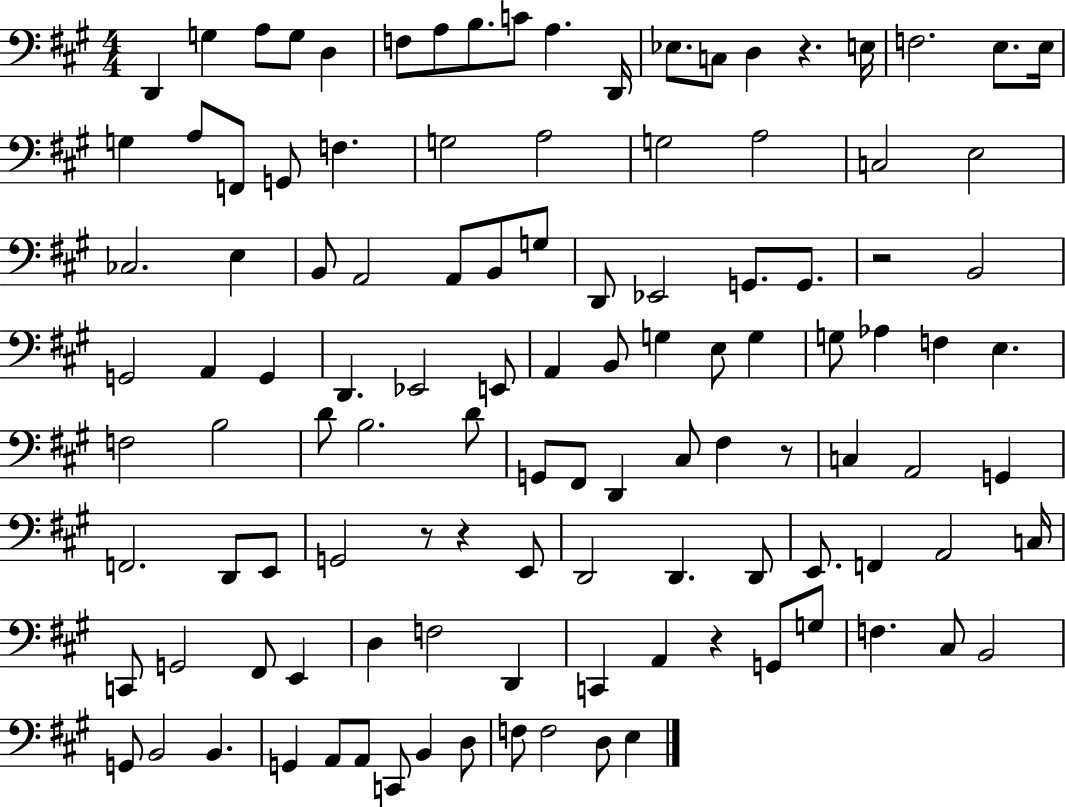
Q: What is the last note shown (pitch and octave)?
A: E3